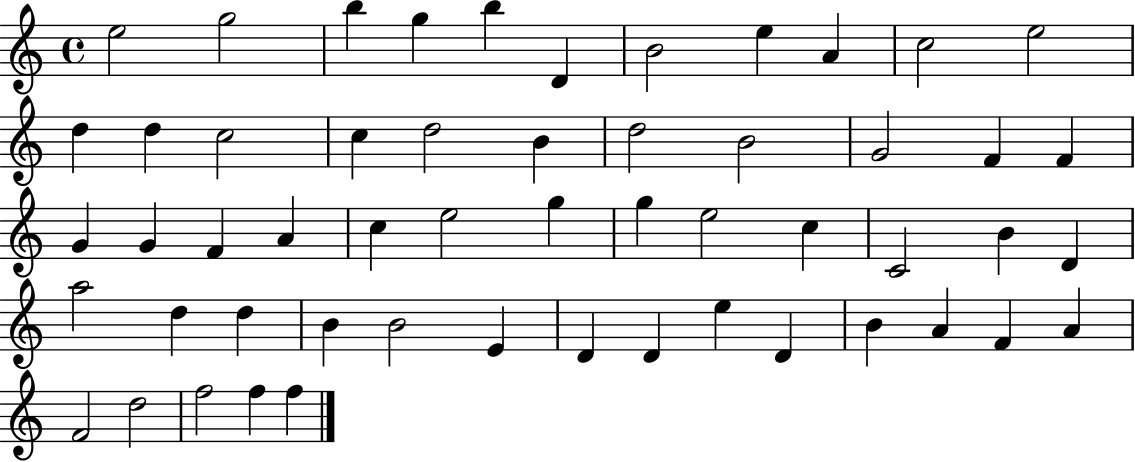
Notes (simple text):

E5/h G5/h B5/q G5/q B5/q D4/q B4/h E5/q A4/q C5/h E5/h D5/q D5/q C5/h C5/q D5/h B4/q D5/h B4/h G4/h F4/q F4/q G4/q G4/q F4/q A4/q C5/q E5/h G5/q G5/q E5/h C5/q C4/h B4/q D4/q A5/h D5/q D5/q B4/q B4/h E4/q D4/q D4/q E5/q D4/q B4/q A4/q F4/q A4/q F4/h D5/h F5/h F5/q F5/q